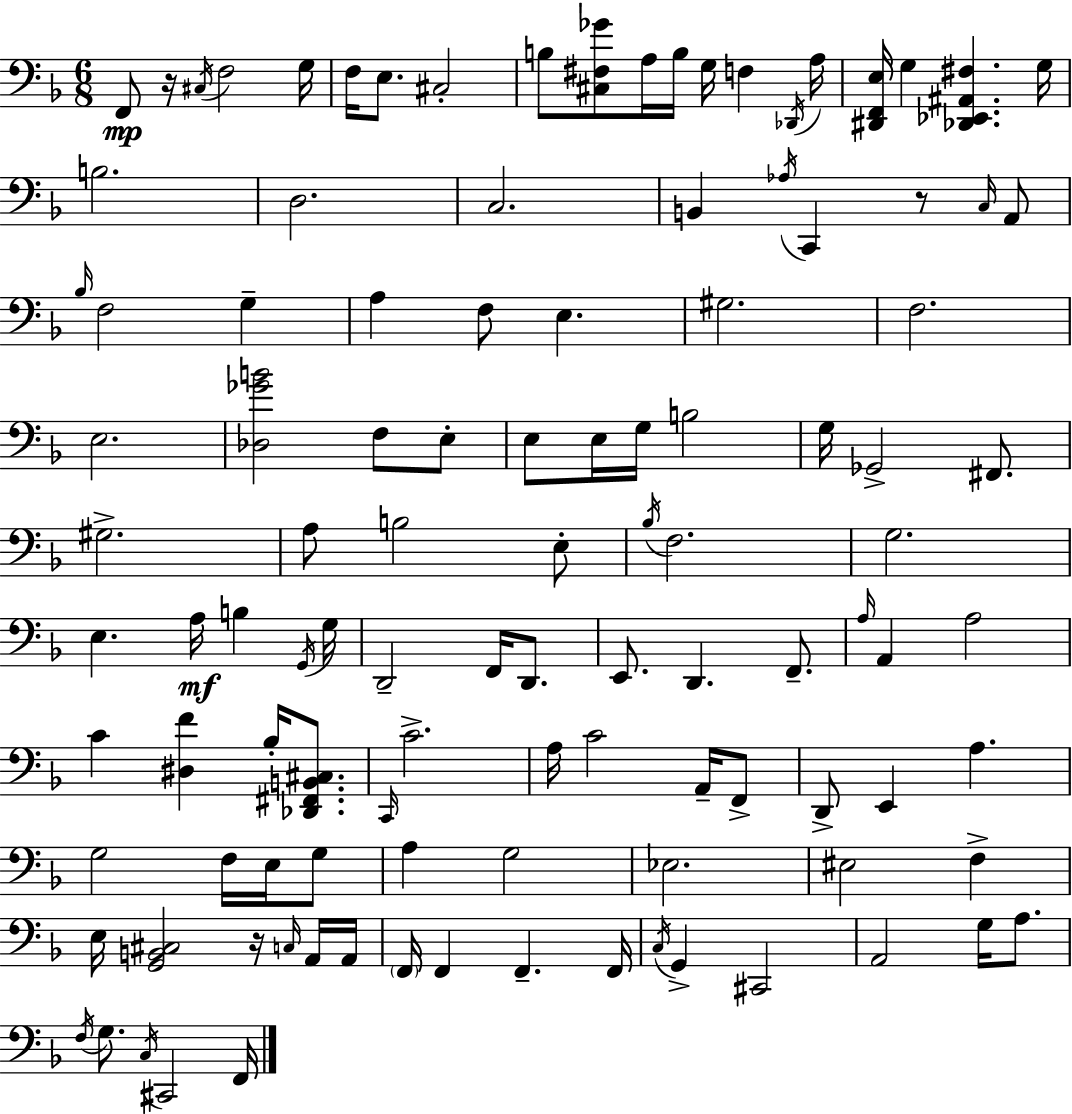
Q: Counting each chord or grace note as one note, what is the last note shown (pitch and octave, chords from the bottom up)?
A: F2